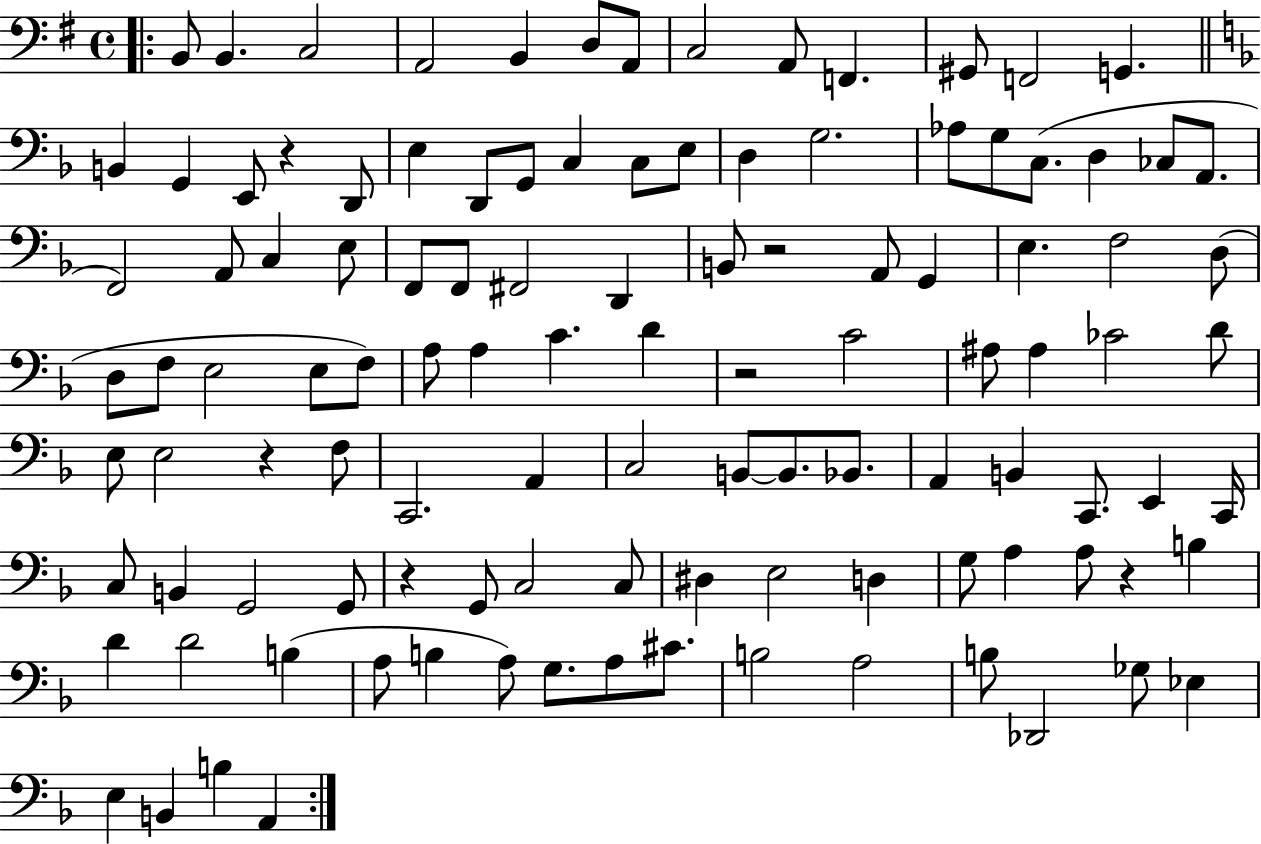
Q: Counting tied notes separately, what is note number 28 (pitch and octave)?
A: C3